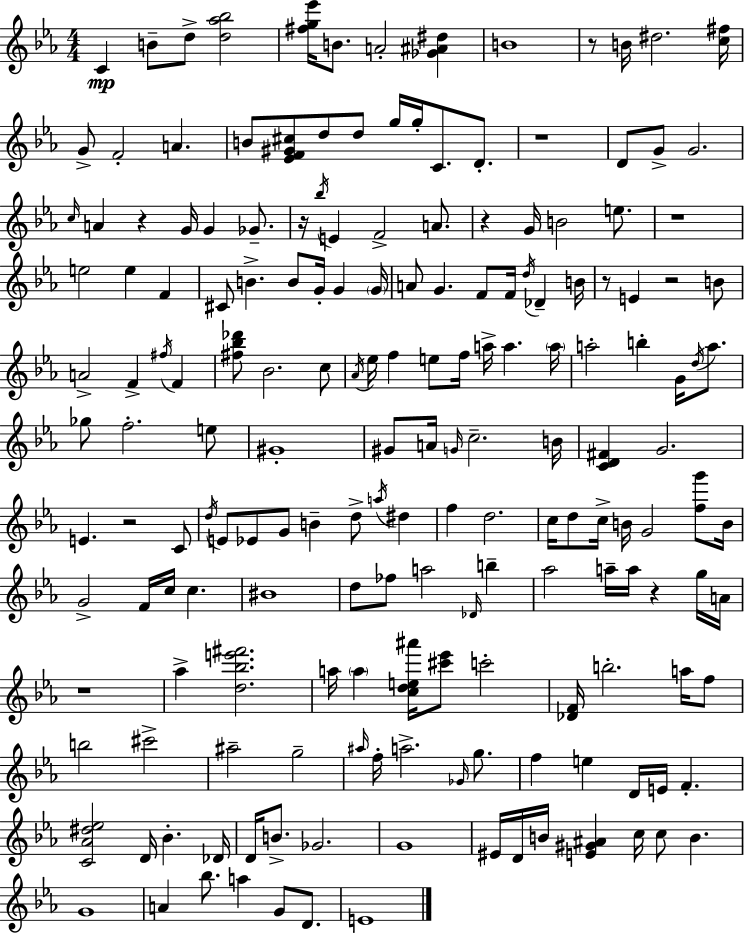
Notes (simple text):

C4/q B4/e D5/e [D5,Ab5,Bb5]/h [F#5,G5,Eb6]/s B4/e. A4/h [Gb4,A#4,D#5]/q B4/w R/e B4/s D#5/h. [C5,F#5]/s G4/e F4/h A4/q. B4/e [Eb4,F4,G#4,C#5]/e D5/e D5/e G5/s G5/s C4/e. D4/e. R/w D4/e G4/e G4/h. {C5/s} A4/q R/q G4/s G4/q Gb4/e. R/s {Bb5/s} E4/q F4/h A4/e. R/q G4/s B4/h E5/e. R/w E5/h E5/q F4/q C#4/e B4/q. B4/e G4/s G4/q G4/s A4/e G4/q. F4/e F4/s {D5/s} Db4/q B4/s R/e E4/q R/h B4/e A4/h F4/q {F#5/s} F4/q [F#5,Bb5,Db6]/e Bb4/h. C5/e {Ab4/s} Eb5/s F5/q E5/e F5/s A5/s A5/q. A5/s A5/h B5/q G4/s {D5/s} A5/e. Gb5/e F5/h. E5/e G#4/w G#4/e A4/s {G4/s} C5/h. B4/s [C4,D4,F#4]/q G4/h. E4/q. R/h C4/e {D5/s} E4/e Eb4/e G4/e B4/q D5/e {A5/s} D#5/q F5/q D5/h. C5/s D5/e C5/s B4/s G4/h [F5,G6]/e B4/s G4/h F4/s C5/s C5/q. B#4/w D5/e Fb5/e A5/h {Db4/s} B5/q Ab5/h A5/s A5/s R/q G5/s A4/s R/w Ab5/q [D5,Bb5,E6,F#6]/h. A5/s A5/q [C5,D5,E5,A#6]/s [C#6,Eb6]/e C6/h [Db4,F4]/s B5/h. A5/s F5/e B5/h C#6/h A#5/h G5/h {A#5/s} F5/s A5/h. {Gb4/s} G5/e. F5/q E5/q D4/s E4/s F4/q. [C4,Ab4,D#5,Eb5]/h D4/s Bb4/q. Db4/s D4/s B4/e. Gb4/h. G4/w E#4/s D4/s B4/s [E4,G#4,A#4]/q C5/s C5/e B4/q. G4/w A4/q Bb5/e. A5/q G4/e D4/e. E4/w